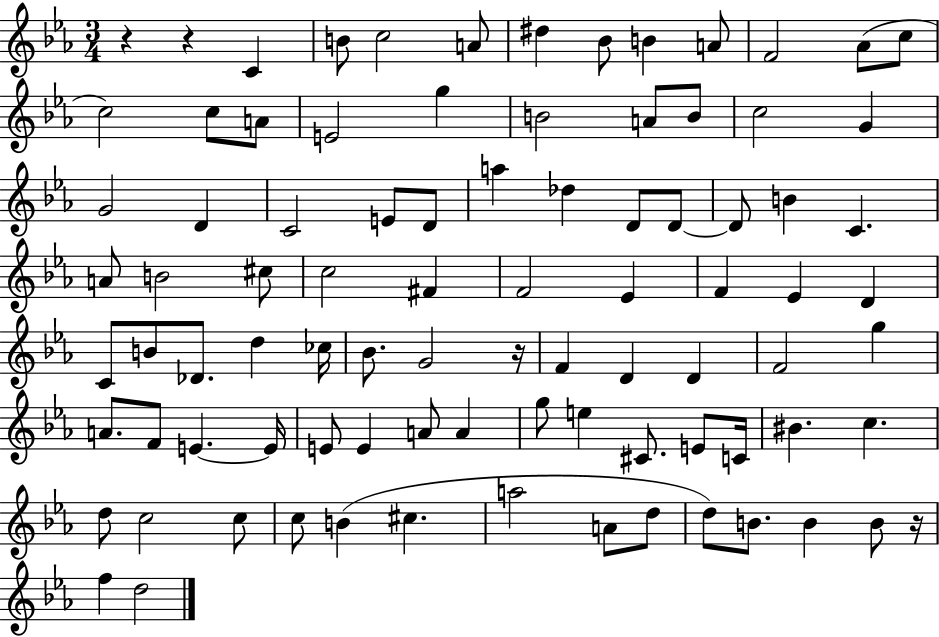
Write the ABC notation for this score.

X:1
T:
M:3/4
L:1/8
K:Eb
z2 z2 C2 | =B c4 =A | ^d2 B =B2 =A | F4 (A c |
c4) c =A | =E4 g2 | =B4 =A =B | c4 G2 |
G4 D2 | C4 =E D | =a2 _d2 =D =D- | D =B2 C3 |
=A =B4 ^c | c4 ^F2 | F4 E2 | F2 E2 D2 |
C =B _D3/2 =d2 _c/2 | B3/2 G4 z/2 | F2 D2 D2 | F4 g2 |
=A3/2 F =E3- =E/2 | =E =E2 =A =A2 | g =e2 ^C3/2 =E =C/2 | ^B3 c3 |
d c4 c | c (=B2 ^c3 | =a4 =A d | d) =B3/2 =B2 =B z/2 |
f2 d4 |]